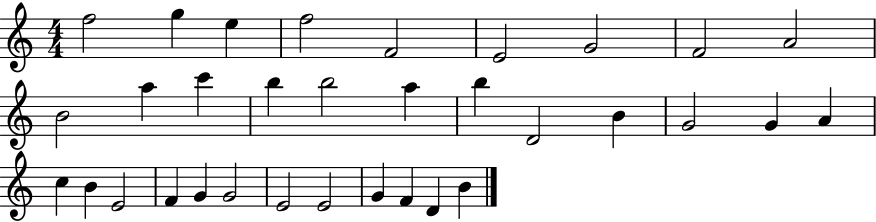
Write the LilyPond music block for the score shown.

{
  \clef treble
  \numericTimeSignature
  \time 4/4
  \key c \major
  f''2 g''4 e''4 | f''2 f'2 | e'2 g'2 | f'2 a'2 | \break b'2 a''4 c'''4 | b''4 b''2 a''4 | b''4 d'2 b'4 | g'2 g'4 a'4 | \break c''4 b'4 e'2 | f'4 g'4 g'2 | e'2 e'2 | g'4 f'4 d'4 b'4 | \break \bar "|."
}